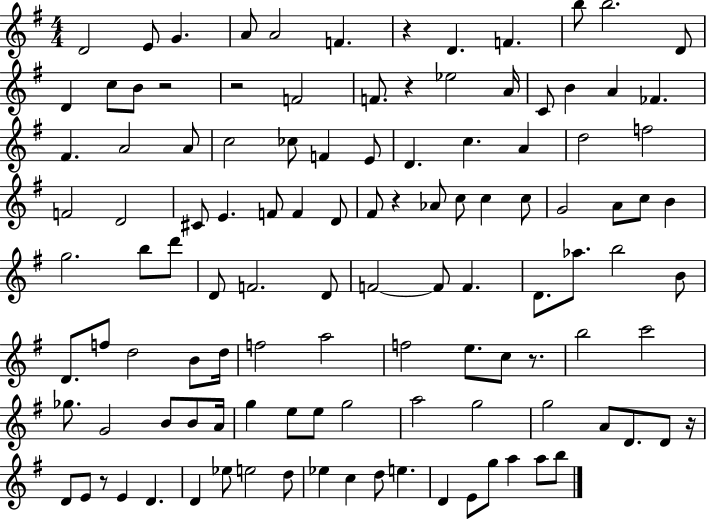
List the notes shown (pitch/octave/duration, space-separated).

D4/h E4/e G4/q. A4/e A4/h F4/q. R/q D4/q. F4/q. B5/e B5/h. D4/e D4/q C5/e B4/e R/h R/h F4/h F4/e. R/q Eb5/h A4/s C4/e B4/q A4/q Fb4/q. F#4/q. A4/h A4/e C5/h Cb5/e F4/q E4/e D4/q. C5/q. A4/q D5/h F5/h F4/h D4/h C#4/e E4/q. F4/e F4/q D4/e F#4/e R/q Ab4/e C5/e C5/q C5/e G4/h A4/e C5/e B4/q G5/h. B5/e D6/e D4/e F4/h. D4/e F4/h F4/e F4/q. D4/e. Ab5/e. B5/h B4/e D4/e. F5/e D5/h B4/e D5/s F5/h A5/h F5/h E5/e. C5/e R/e. B5/h C6/h Gb5/e. G4/h B4/e B4/e A4/s G5/q E5/e E5/e G5/h A5/h G5/h G5/h A4/e D4/e. D4/e R/s D4/e E4/e R/e E4/q D4/q. D4/q Eb5/e E5/h D5/e Eb5/q C5/q D5/e E5/q. D4/q E4/e G5/e A5/q A5/e B5/e